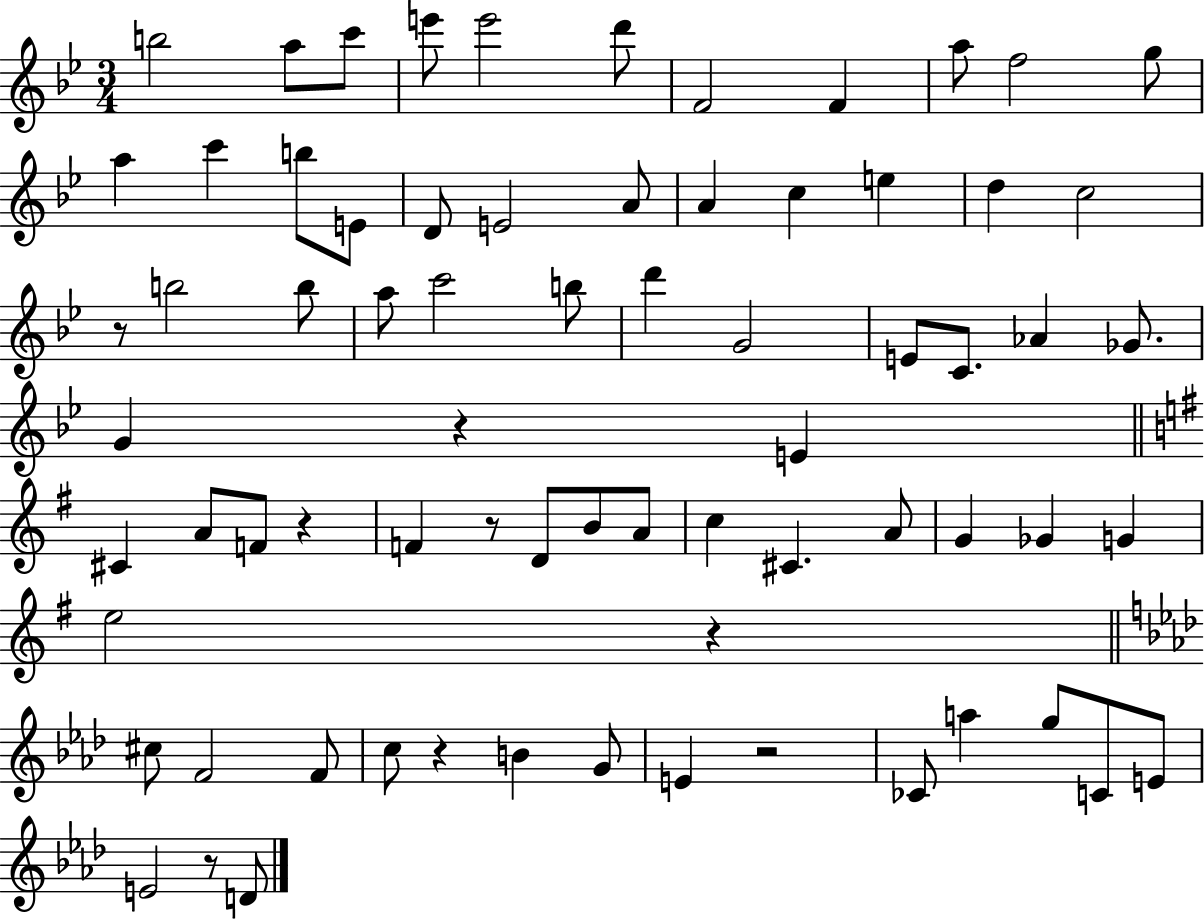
B5/h A5/e C6/e E6/e E6/h D6/e F4/h F4/q A5/e F5/h G5/e A5/q C6/q B5/e E4/e D4/e E4/h A4/e A4/q C5/q E5/q D5/q C5/h R/e B5/h B5/e A5/e C6/h B5/e D6/q G4/h E4/e C4/e. Ab4/q Gb4/e. G4/q R/q E4/q C#4/q A4/e F4/e R/q F4/q R/e D4/e B4/e A4/e C5/q C#4/q. A4/e G4/q Gb4/q G4/q E5/h R/q C#5/e F4/h F4/e C5/e R/q B4/q G4/e E4/q R/h Cb4/e A5/q G5/e C4/e E4/e E4/h R/e D4/e